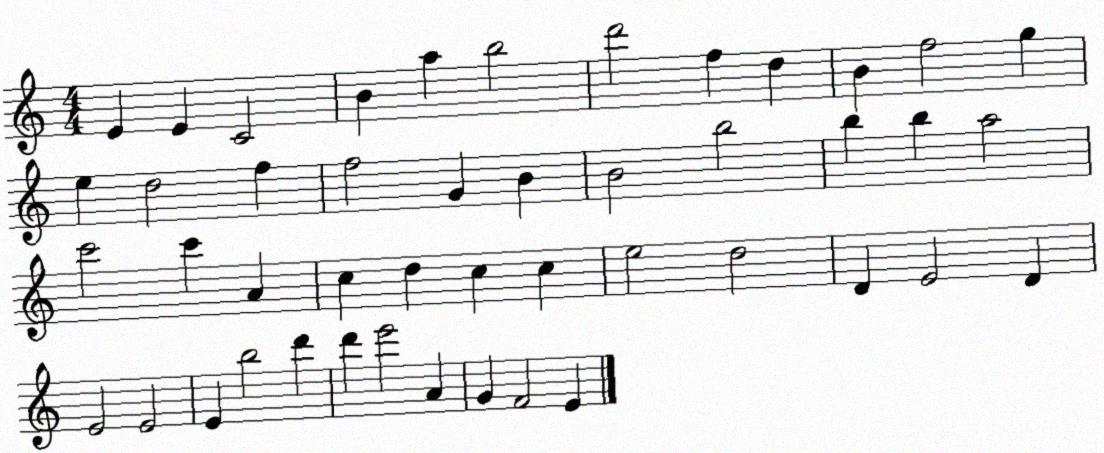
X:1
T:
M:4/4
L:1/8
K:C
E2 E2 C4 | B2 a2 b4 | d'4 f2 d2 | B2 f4 g2 |
e2 d4 f2 | f4 G2 B2 | B4 b4 | b2 b2 a4 |
c'4 c'2 A2 | c2 d2 c2 c2 | e4 d4 | D2 E4 D2 |
E4 E4 | E2 b4 d'2 | d'2 e'4 A2 | G2 F4 E2 |]